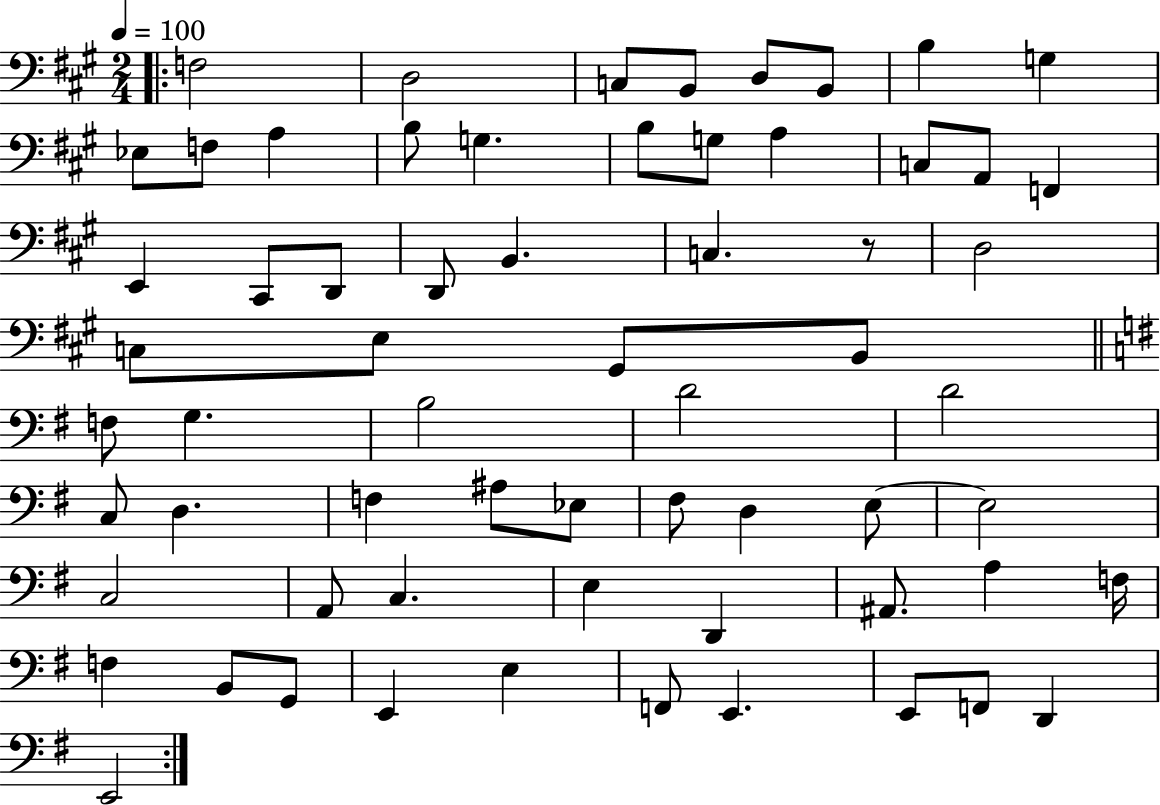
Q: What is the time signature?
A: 2/4